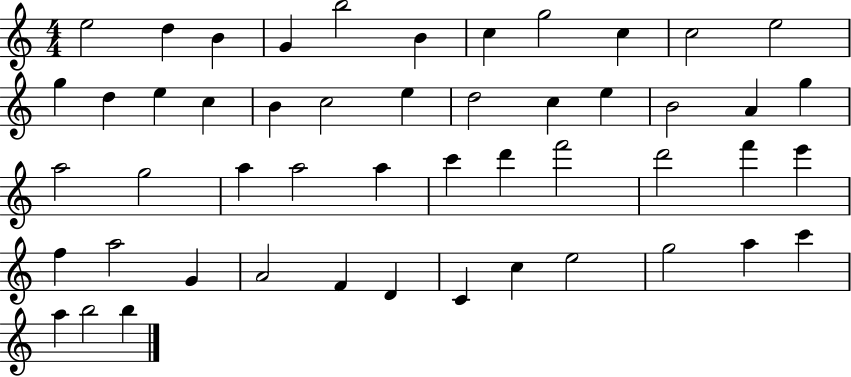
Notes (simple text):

E5/h D5/q B4/q G4/q B5/h B4/q C5/q G5/h C5/q C5/h E5/h G5/q D5/q E5/q C5/q B4/q C5/h E5/q D5/h C5/q E5/q B4/h A4/q G5/q A5/h G5/h A5/q A5/h A5/q C6/q D6/q F6/h D6/h F6/q E6/q F5/q A5/h G4/q A4/h F4/q D4/q C4/q C5/q E5/h G5/h A5/q C6/q A5/q B5/h B5/q